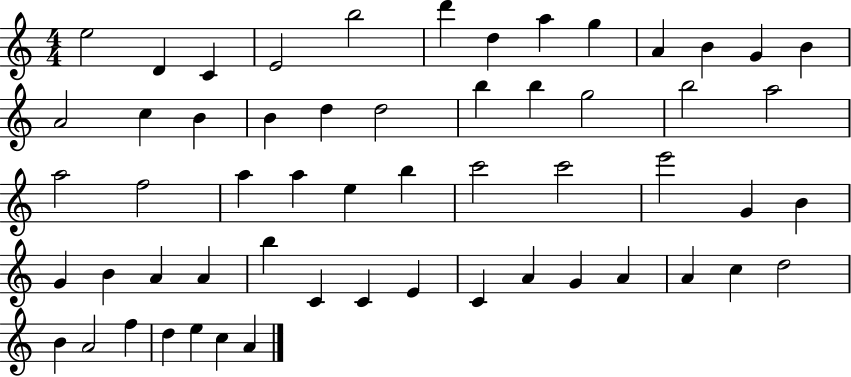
X:1
T:
M:4/4
L:1/8
K:C
e4 D2 C2 | E4 b4 | d'2 d2 a2 g2 | A2 B2 G2 B2 |
A4 c2 B2 | B2 d2 d4 | b2 b2 g4 | b4 a4 |
a4 f4 | a2 a2 e2 b2 | c'4 c'4 | e'4 G2 B2 |
G2 B2 A2 A2 | b2 C2 C2 E2 | C2 A2 G2 A2 | A2 c2 d4 |
B2 A4 f2 | d2 e2 c2 A2 |]